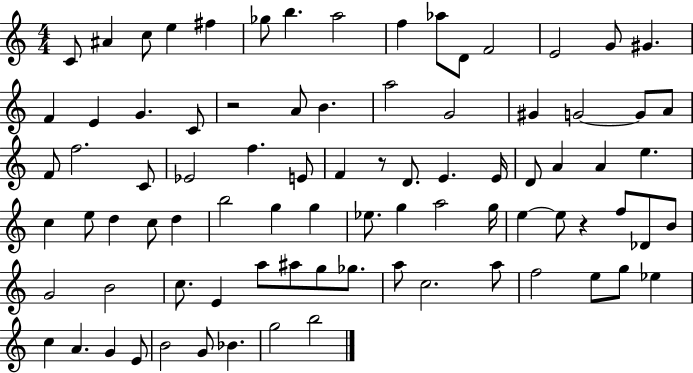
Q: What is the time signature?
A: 4/4